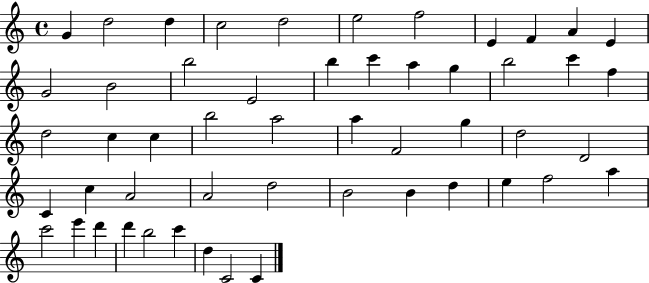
{
  \clef treble
  \time 4/4
  \defaultTimeSignature
  \key c \major
  g'4 d''2 d''4 | c''2 d''2 | e''2 f''2 | e'4 f'4 a'4 e'4 | \break g'2 b'2 | b''2 e'2 | b''4 c'''4 a''4 g''4 | b''2 c'''4 f''4 | \break d''2 c''4 c''4 | b''2 a''2 | a''4 f'2 g''4 | d''2 d'2 | \break c'4 c''4 a'2 | a'2 d''2 | b'2 b'4 d''4 | e''4 f''2 a''4 | \break c'''2 e'''4 d'''4 | d'''4 b''2 c'''4 | d''4 c'2 c'4 | \bar "|."
}